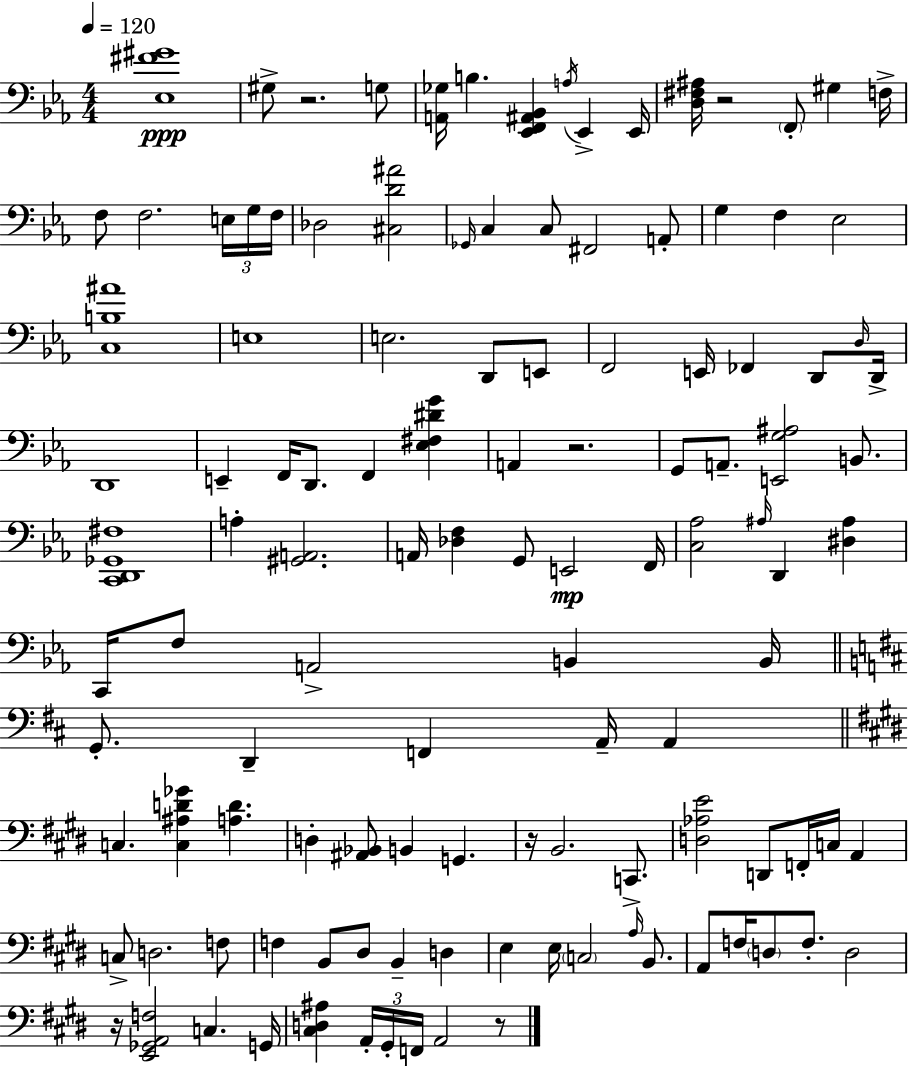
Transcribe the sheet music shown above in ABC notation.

X:1
T:
M:4/4
L:1/8
Q:1/4=120
K:Cm clef=bass
!ppp![E,^F^G]8 | !accent!^G, z6 =G, | [=A,,_G,]/2 =B,3 [E,,F,,^A,,_B,,]2 {/=A,/2} !accent!E,,2 E,,/2 | [D,^F,^A,]/2 z4 .=F,, ^G,2 !accent!=F,/2 |
F, F,6 (3=E,/2 G,/2 F,/2 | _D,4 [^C,=D^A]4 | {_G,,/2} C,2 C, ^F,,4 .=A,, | G,2 F,2 E,4 |
[C,=B,^A]8 | =E,8 | =E,6 D,, =E,, | F,,4 =E,,/2 _F,,2 D,, {D,/2} !accent!D,,/2 |
D,,8 | !tenuto!=E,,2 F,,/2 D,,3/2 F,,2 [_E,^F,^DG]2 | =A,,2 z6 | G,, !tenuto!=A,,3/2 [=E,,G,^A,]4 =B,,3/2 |
[C,,D,,_G,,^F,]8 | .=A,2 [^G,,=A,,]6 | =A,,/2 [_D,F,]2 G,, !mp!=E,,4 F,,/2 | [C,A,]4 {^A,/2} D,,2 [^D,^A,]2 |
C,,/2 F, !accent!=A,,4 =B,,2 =B,,/2 ||
K:D clef=bass
.G,,3/2 !tenuto!D,,2 =F,,2 !tenuto!A,,/2 A,,2 ||
K:E clef=bass
=C,3 [=C,^A,=D_G]2 [=A,=D]3 | .=D,2 [^A,,_B,,] =B,,2 =G,,3 | z/2 B,,6 !accent!=C,,3/2 | [=D,_A,E]4 =D,, .=F,,/2 =C,/2 =A,,2 |
!accent!=C, =D,6 =F, | =F,2 B,, D, !tenuto!B,,2 =D,2 | E,2 E,/2 =C,4 {A,/2} B,,3/2 | A,, =F,/2 =D, .=F,3/2 =D,4 |
z/2 [E,,_G,,A,,=F,]4 =C,3 =G,,/2 | [C,=D,^A,]2 (3.=A,,/2 .G,,/2 =F,,/2 =A,,4 z |]